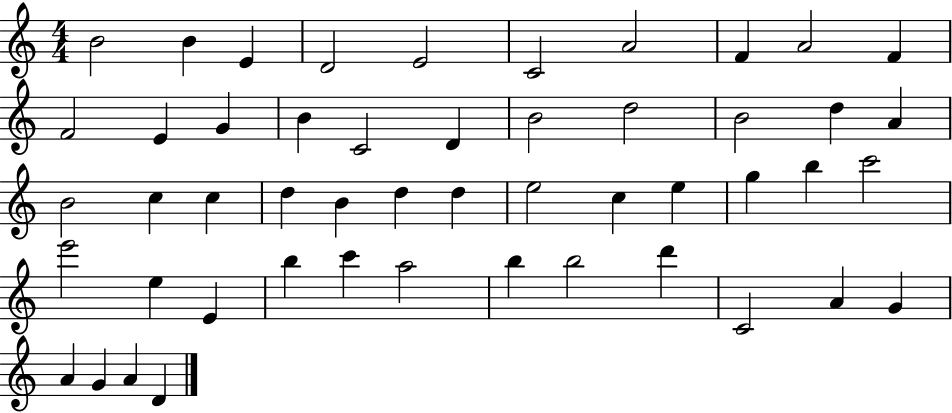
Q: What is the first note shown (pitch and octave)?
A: B4